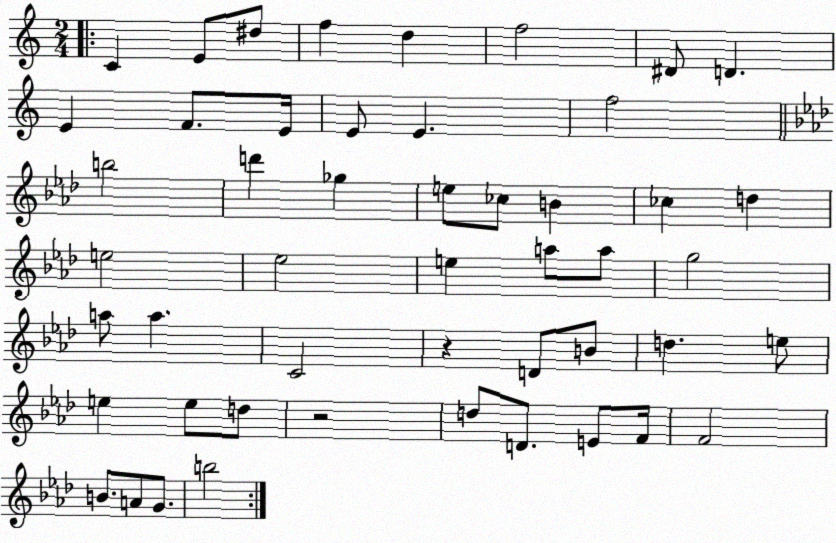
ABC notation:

X:1
T:
M:2/4
L:1/8
K:C
|: C2 E ^d | f2 d2 | f4 | ^D =D3 |
E2 F3/2 E/2 | E E3 | f4 ||
K:Fm
=b4 | =d'2 _g2 | =e _c =B2 | _c2 =d2 |
=e4 | e4 | =e2 =a =a | g4 |
=a =a3 | C4 | z2 =D =B | =d3 =e |
=e2 =e =d | z4 | =d =D3/2 =E F/2 | F4 |
=B3/2 =A G3/2 | =b4 :|